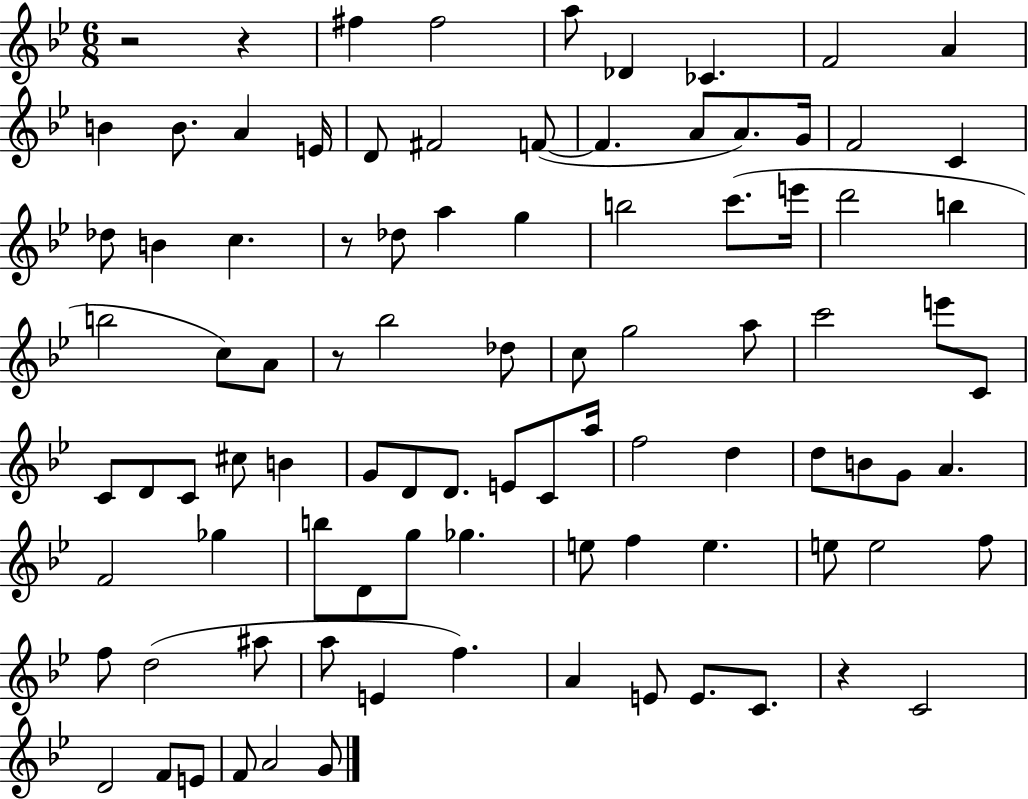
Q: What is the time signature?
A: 6/8